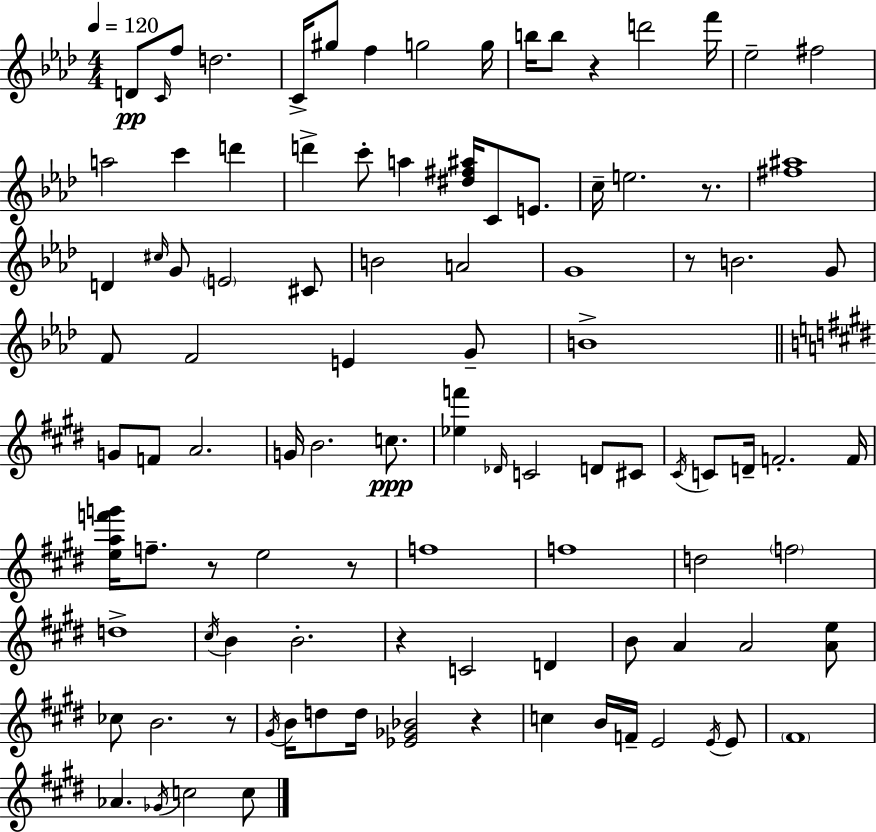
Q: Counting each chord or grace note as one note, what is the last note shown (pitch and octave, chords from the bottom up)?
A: C5